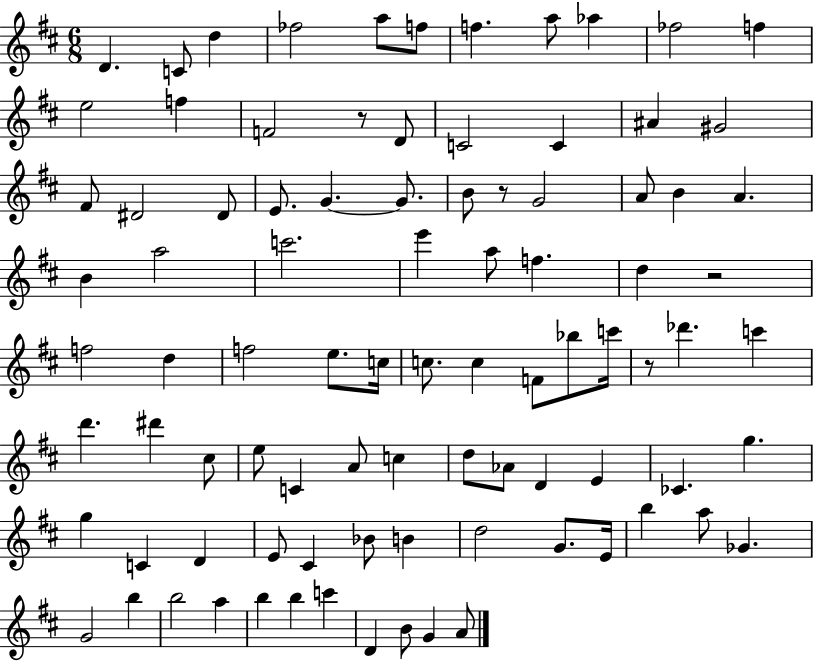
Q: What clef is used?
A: treble